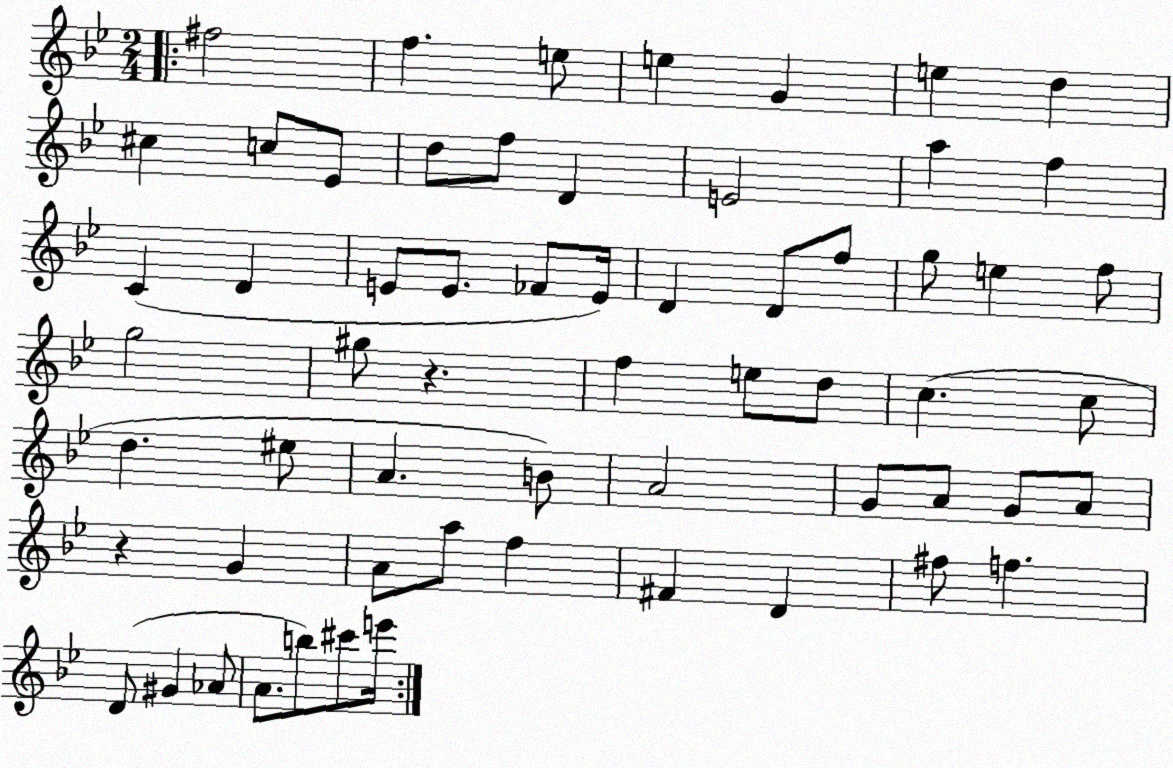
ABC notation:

X:1
T:
M:2/4
L:1/8
K:Bb
|: ^f4 | f3 =e | =e2 G2 | =e2 d2 |
^c2 =c E | d f D2 | =E4 | a2 f2 |
(C2 D2 | =E =E3/2 _F =E/2) | D2 D f | g =e2 f |
g4 | ^g z3 | f2 =e d | (c3 c |
d3 ^e | A3 =B) | A4 | G A G A |
z2 G2 | A a f2 | ^F2 D2 | ^f =f3 |
(D ^G2 _A | A3/2 =b) ^c' =e'/2 :|